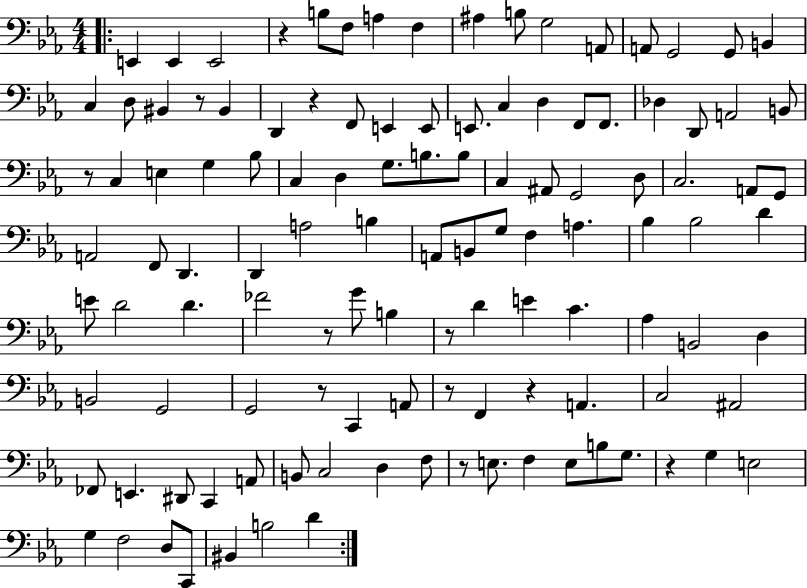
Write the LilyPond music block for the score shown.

{
  \clef bass
  \numericTimeSignature
  \time 4/4
  \key ees \major
  \repeat volta 2 { \bar ".|:" e,4 e,4 e,2 | r4 b8 f8 a4 f4 | ais4 b8 g2 a,8 | a,8 g,2 g,8 b,4 | \break c4 d8 bis,4 r8 bis,4 | d,4 r4 f,8 e,4 e,8 | e,8. c4 d4 f,8 f,8. | des4 d,8 a,2 b,8 | \break r8 c4 e4 g4 bes8 | c4 d4 g8. b8. b8 | c4 ais,8 g,2 d8 | c2. a,8 g,8 | \break a,2 f,8 d,4. | d,4 a2 b4 | a,8 b,8 g8 f4 a4. | bes4 bes2 d'4 | \break e'8 d'2 d'4. | fes'2 r8 g'8 b4 | r8 d'4 e'4 c'4. | aes4 b,2 d4 | \break b,2 g,2 | g,2 r8 c,4 a,8 | r8 f,4 r4 a,4. | c2 ais,2 | \break fes,8 e,4. dis,8 c,4 a,8 | b,8 c2 d4 f8 | r8 e8. f4 e8 b8 g8. | r4 g4 e2 | \break g4 f2 d8 c,8 | bis,4 b2 d'4 | }
}